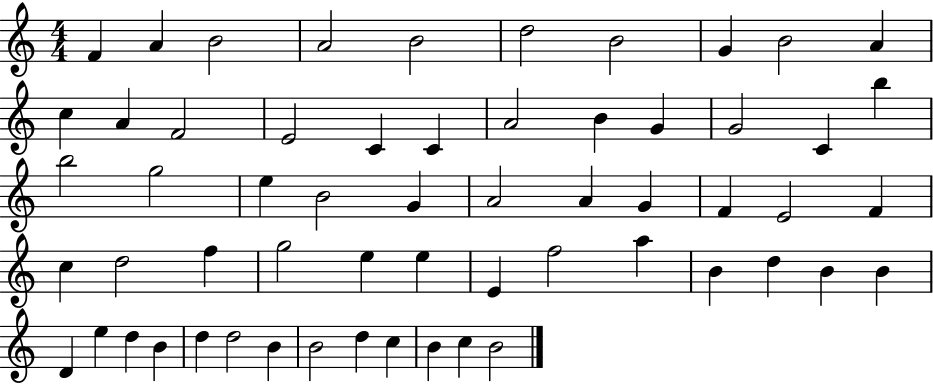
F4/q A4/q B4/h A4/h B4/h D5/h B4/h G4/q B4/h A4/q C5/q A4/q F4/h E4/h C4/q C4/q A4/h B4/q G4/q G4/h C4/q B5/q B5/h G5/h E5/q B4/h G4/q A4/h A4/q G4/q F4/q E4/h F4/q C5/q D5/h F5/q G5/h E5/q E5/q E4/q F5/h A5/q B4/q D5/q B4/q B4/q D4/q E5/q D5/q B4/q D5/q D5/h B4/q B4/h D5/q C5/q B4/q C5/q B4/h